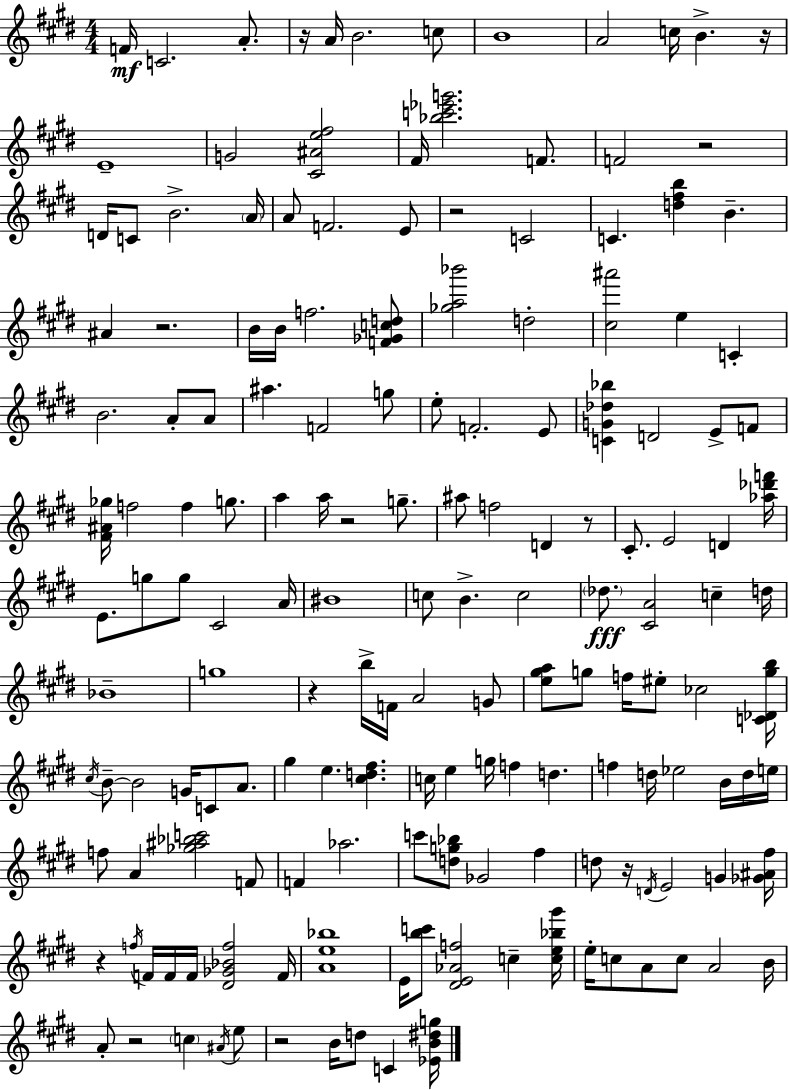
X:1
T:
M:4/4
L:1/8
K:E
!mf!=F/2 =C6 .A3/2 | z/2 A/2 B6 =c | B8 | A4 =c/2 !accent!B3 z/2 |
!tenuto!E8 | =G4 [C^Aef]4 | F/2 [_b=c'_e'=g']6 =F3/2 | =F4 z4 |
=D/2 =C !accent!B6 A/2 | A =F6 E | z4 =C4 | =C3 [=dfb]2 !tenuto!B3 |
^A2 z6 | B/2 B/2 =f6 [=F_G=c=d] | [_ga_b']4 .=d4 | [c^a']4 e2 .=C2 |
B6 .A A | ^a3 =F4 =g | .e .=F6 E | [=C=G_d_b]2 =D4 !accent!E =F |
[F^A_g]/2 =f4 =f2 =g3/2 | a2 a/2 z4 !tenuto!=g3/2 | ^a =f4 =D2 z | .C3/2 E4 =D2 [_a_d'=f']/2 |
E3/2 =g =g C4 A/2 | ^B8 | =c !accent!B3 =c4 | !fff!_d3/2 [CA]4 !tenuto!=c2 =d/2 |
!tenuto!_B8 | =g8 | z2 !accent!b/2 =F/2 A4 =G | [ega] =g =f/2 .^e _c4 [=C_D=gb]/2 |
{/c/2} !tenuto!B- B4 =G/2 =C A3/2 | g2 e3 [c=df]3 | =c/2 e2 =g/2 =f2 =d3 | =f2 =d/2 _e4 B/2 =d/2 =e/2 |
=f A2 [_g^a_b=c']4 =F | =F2 _a6 | =c' [=d=g_b] _G4 f2 | =d z/2 {/=D/2} E4 =G2 [_G^Af]/2 |
z2 {/=f/2} =F/2 =F/2 =F/2 [D_G_B=f]4 =F/2 | [Ae_b]8 | E/2 [b=c'] [DE_A=f]4 !tenuto!=c2 [=ce_bg']/2 | .e/2 =c A =c A4 B/2 |
.A z4 =c2 {/^A/2} e | z4 B/2 =d =C2 [_EB^d=g]/2 |]